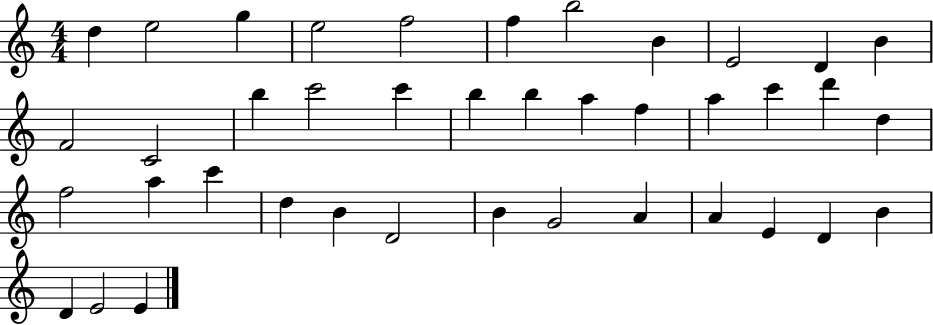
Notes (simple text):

D5/q E5/h G5/q E5/h F5/h F5/q B5/h B4/q E4/h D4/q B4/q F4/h C4/h B5/q C6/h C6/q B5/q B5/q A5/q F5/q A5/q C6/q D6/q D5/q F5/h A5/q C6/q D5/q B4/q D4/h B4/q G4/h A4/q A4/q E4/q D4/q B4/q D4/q E4/h E4/q